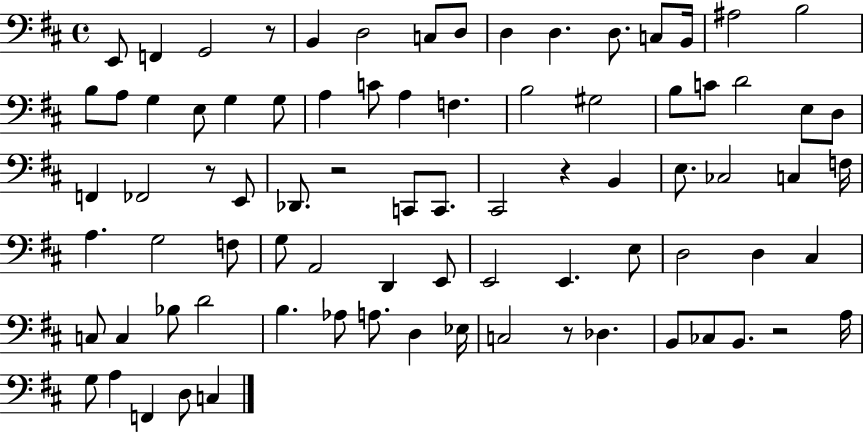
E2/e F2/q G2/h R/e B2/q D3/h C3/e D3/e D3/q D3/q. D3/e. C3/e B2/s A#3/h B3/h B3/e A3/e G3/q E3/e G3/q G3/e A3/q C4/e A3/q F3/q. B3/h G#3/h B3/e C4/e D4/h E3/e D3/e F2/q Fb2/h R/e E2/e Db2/e. R/h C2/e C2/e. C#2/h R/q B2/q E3/e. Cb3/h C3/q F3/s A3/q. G3/h F3/e G3/e A2/h D2/q E2/e E2/h E2/q. E3/e D3/h D3/q C#3/q C3/e C3/q Bb3/e D4/h B3/q. Ab3/e A3/e. D3/q Eb3/s C3/h R/e Db3/q. B2/e Cb3/e B2/e. R/h A3/s G3/e A3/q F2/q D3/e C3/q